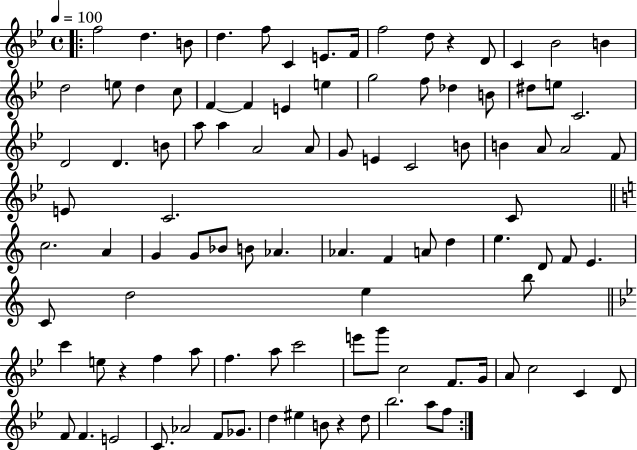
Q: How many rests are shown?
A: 3